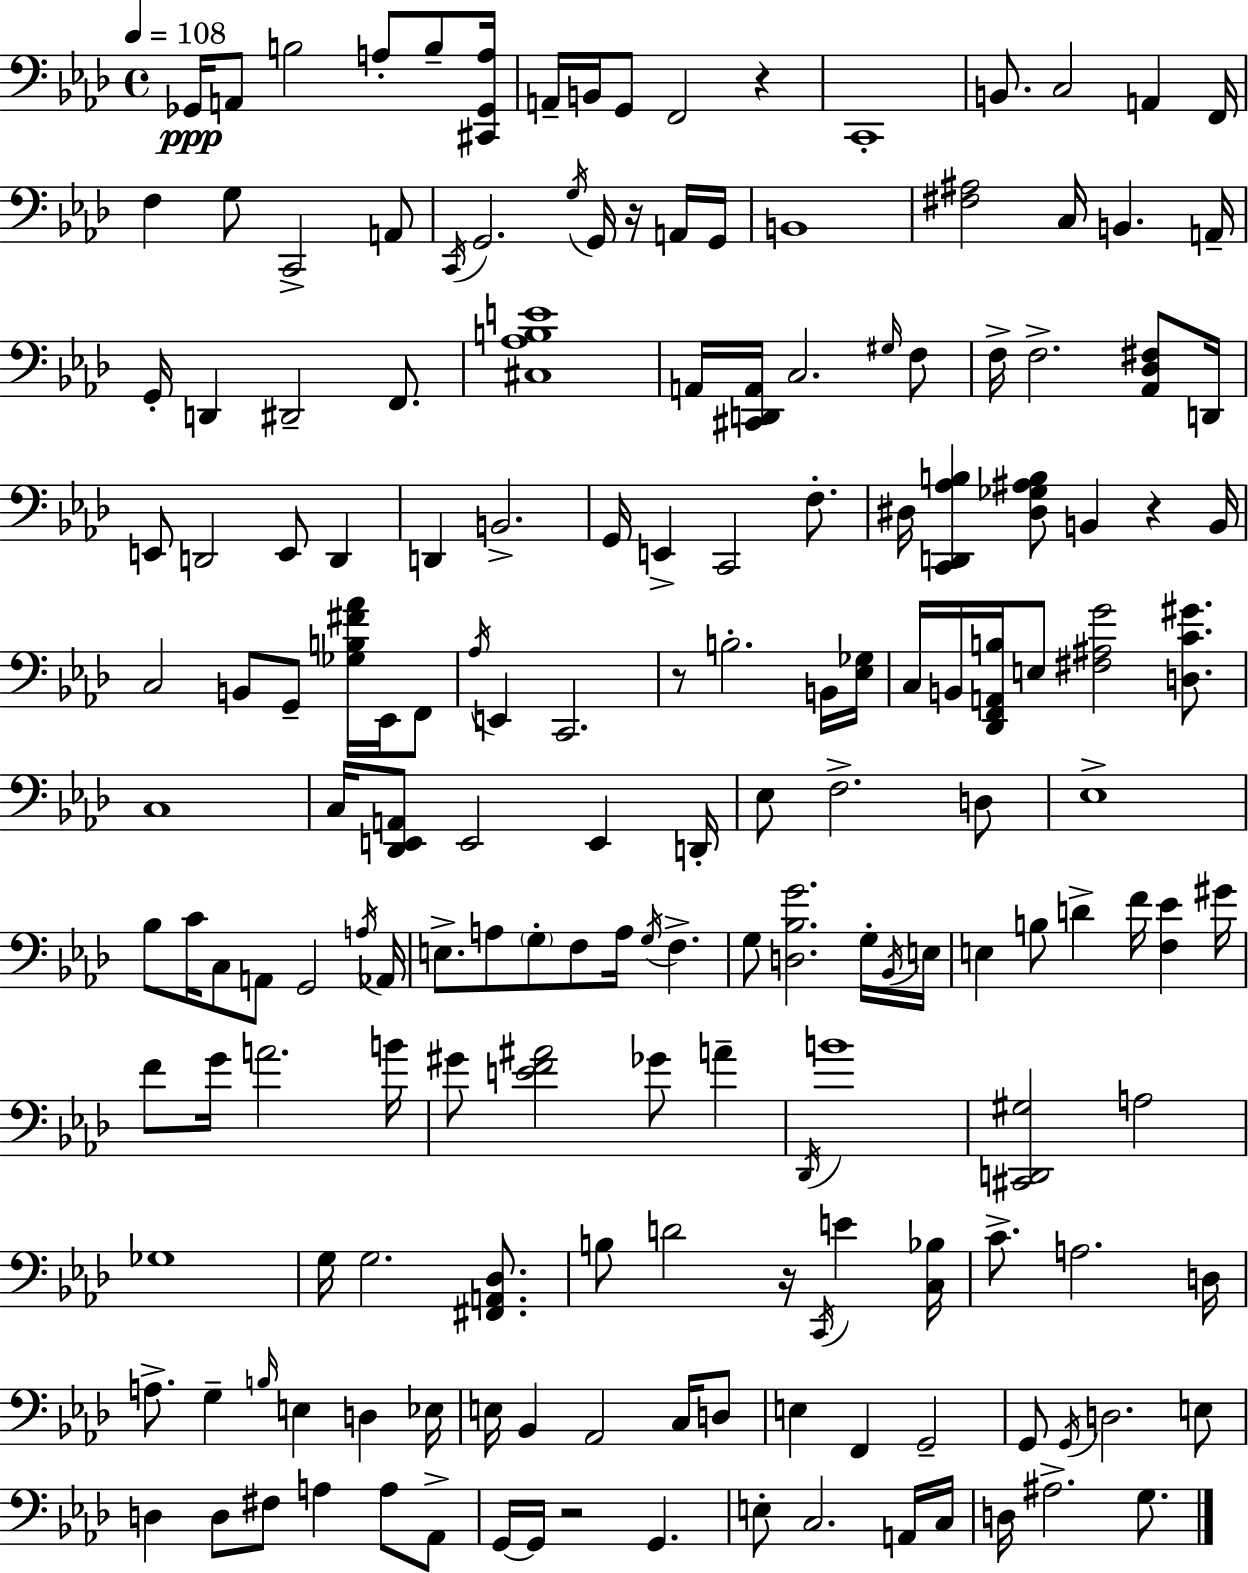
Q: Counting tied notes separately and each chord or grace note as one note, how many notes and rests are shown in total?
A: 176